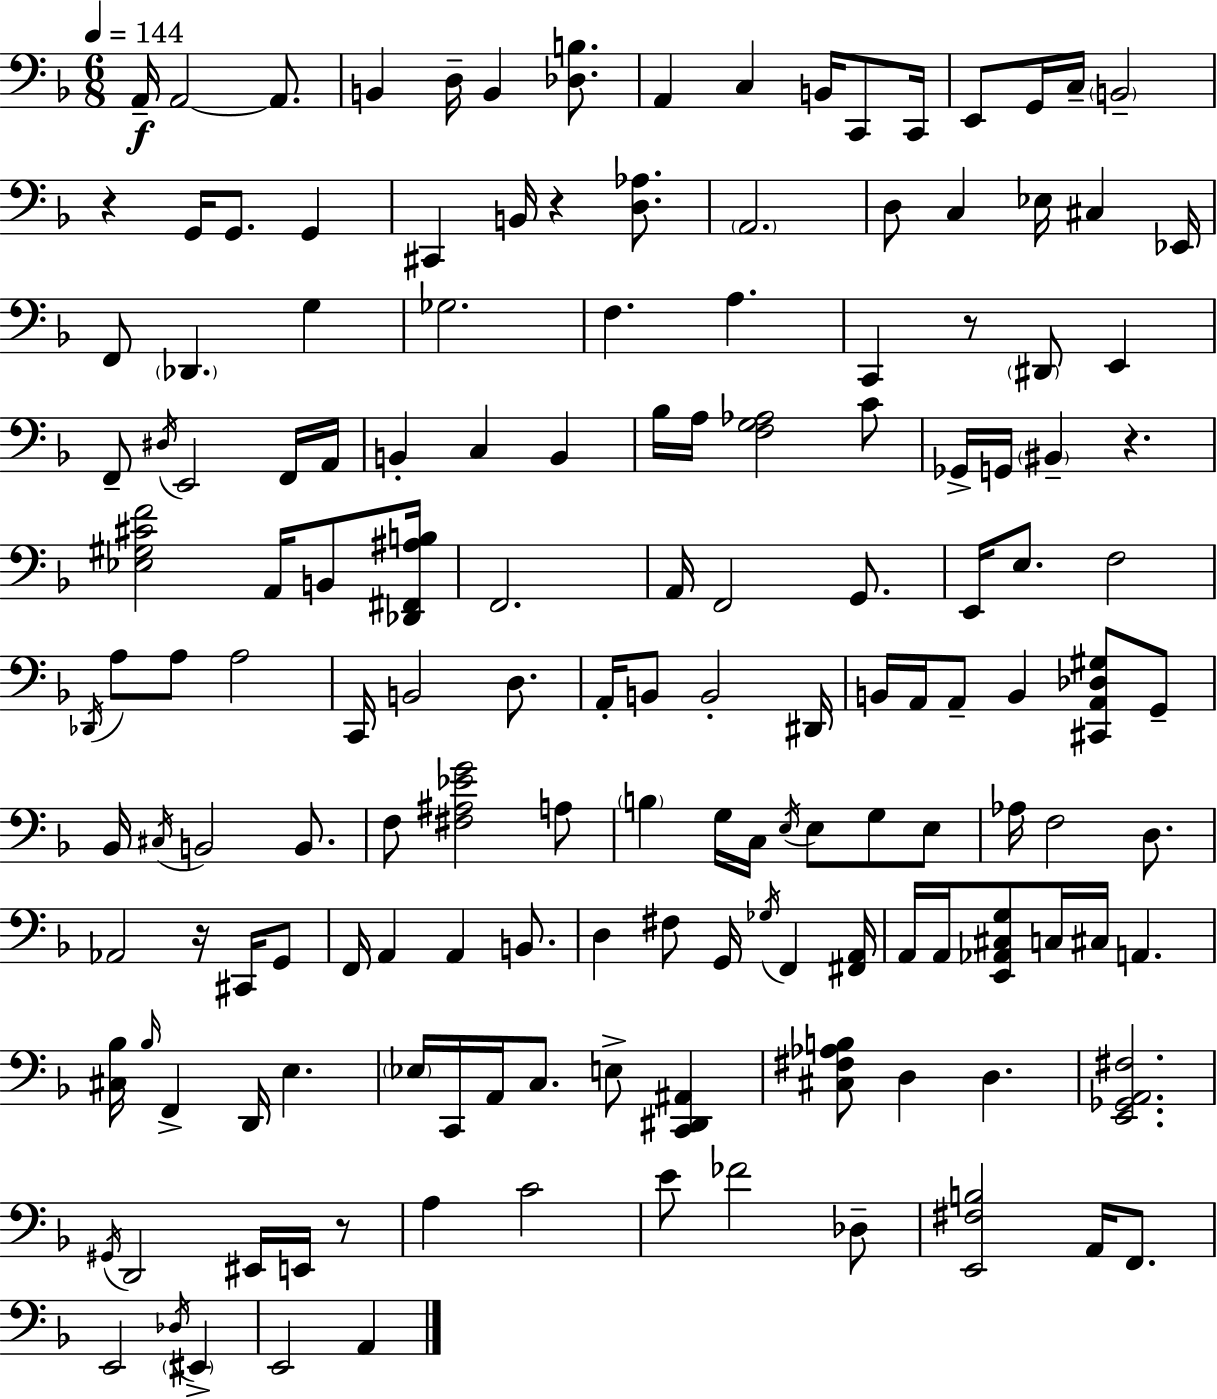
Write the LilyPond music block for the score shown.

{
  \clef bass
  \numericTimeSignature
  \time 6/8
  \key d \minor
  \tempo 4 = 144
  a,16--\f a,2~ a,8. | b,4 d16-- b,4 <des b>8. | a,4 c4 b,16 c,8 c,16 | e,8 g,16 c16-- \parenthesize b,2-- | \break r4 g,16 g,8. g,4 | cis,4 b,16 r4 <d aes>8. | \parenthesize a,2. | d8 c4 ees16 cis4 ees,16 | \break f,8 \parenthesize des,4. g4 | ges2. | f4. a4. | c,4 r8 \parenthesize dis,8 e,4 | \break f,8-- \acciaccatura { dis16 } e,2 f,16 a,16 | b,4-. c4 b,4 | bes16 a16 <f g aes>2 c'8 | ges,16-> g,16 \parenthesize bis,4-- r4. | \break <ees gis cis' f'>2 a,16 b,8 <des, fis, ais b>16 | f,2. | a,16 f,2 g,8. | e,16 e8. f2 | \break \acciaccatura { des,16 } a8 a8 a2 | c,16 b,2 d8. | a,16-. b,8 b,2-. dis,16 | b,16 a,16 a,8-- b,4 <cis, a, des gis>8 g,8-- | \break bes,16 \acciaccatura { cis16 } b,2 b,8. | f8 <fis ais ees' g'>2 a8 | \parenthesize b4 g16 c16 \acciaccatura { e16 } e8 g8 e8 | aes16 f2 d8. | \break aes,2 r16 cis,16 g,8 | f,16 a,4 a,4 b,8. | d4 fis8 g,16 \acciaccatura { ges16 } f,4 <fis, a,>16 | a,16 a,16 <e, aes, cis g>8 c16 cis16 a,4. | \break <cis bes>16 \grace { bes16 } f,4-> d,16 e4. | \parenthesize ees16 c,16 a,16 c8. e8-> <c, dis, ais,>4 | <cis fis aes b>8 d4 d4. | <e, ges, a, fis>2. | \break \acciaccatura { gis,16 } d,2 eis,16 e,16 r8 | a4 c'2 | e'8 fes'2 des8-- | <e, fis b>2 a,16 f,8. | \break e,2 \acciaccatura { des16 } \parenthesize eis,4-> | e,2 a,4 | \bar "|."
}